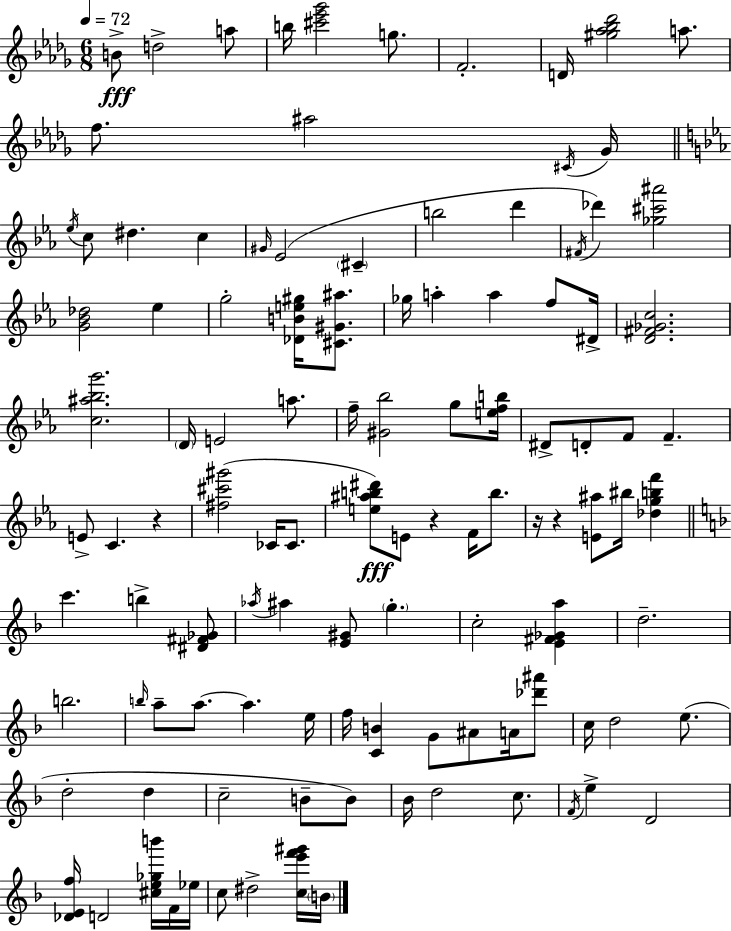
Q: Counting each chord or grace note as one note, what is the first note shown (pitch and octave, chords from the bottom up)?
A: B4